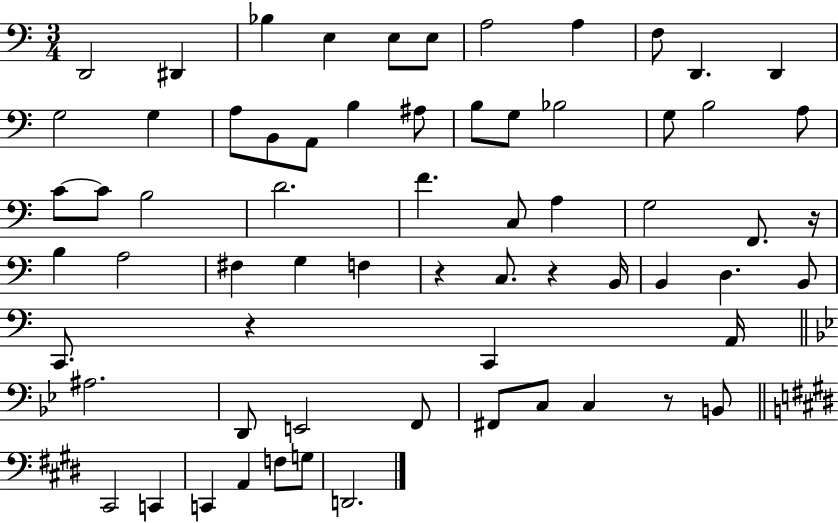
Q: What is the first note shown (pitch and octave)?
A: D2